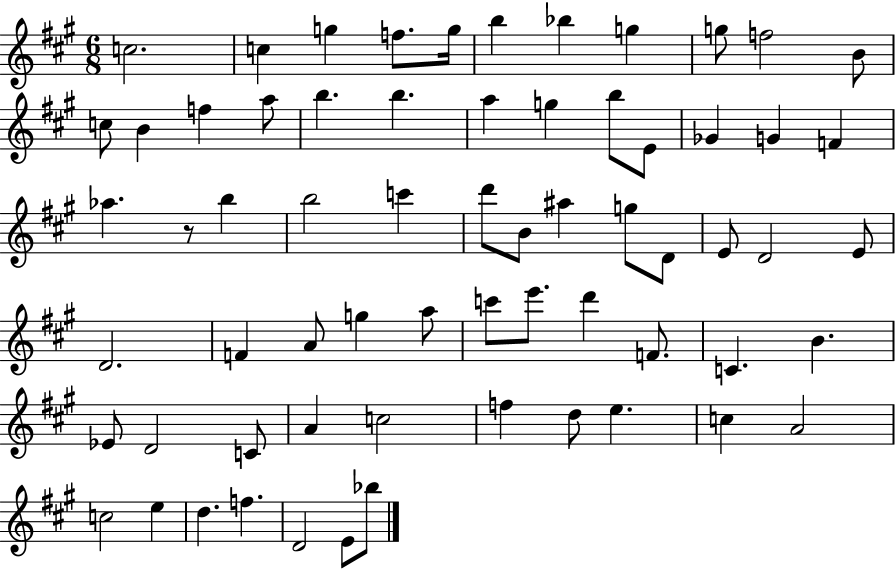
X:1
T:
M:6/8
L:1/8
K:A
=c6 | =c2 =g2 =f3/2 =g/2 | b2 _b2 =g2 | =g =f4 B |
=c B2 =f2 a | b3 b3 | a2 =g2 b E | _G2 =G2 =F2 |
_a3 z b2 | b4 =c'2 | d' B ^a2 =g D | E D4 E |
D6 | =F2 A =g2 a | =c' e'3/2 d'2 =F3/2 | =C3 B3 |
_E D4 =C | A2 =c4 | =f2 d e3 | =c2 A4 |
=c4 e2 | d3 =f3 | D4 E _b |]